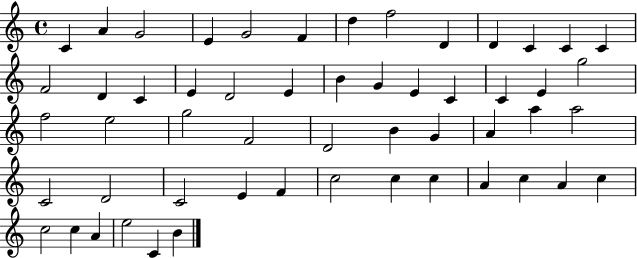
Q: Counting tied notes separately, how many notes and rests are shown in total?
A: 54